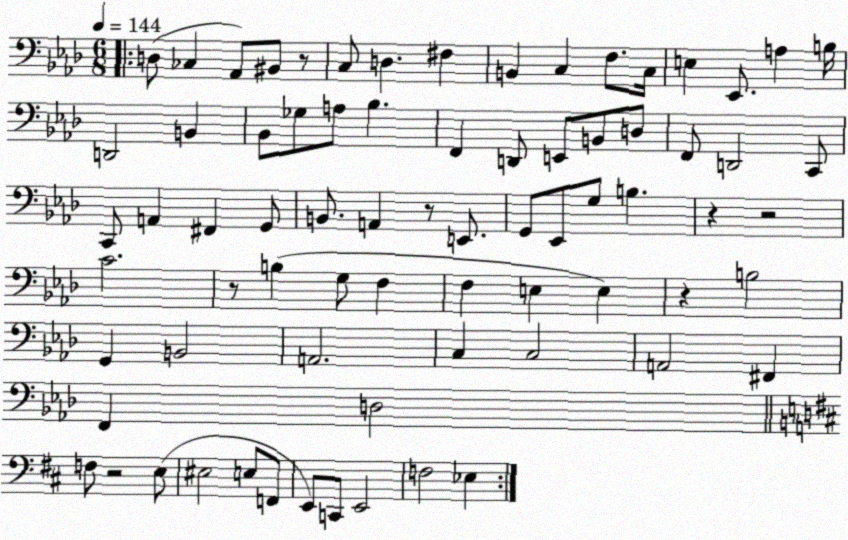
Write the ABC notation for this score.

X:1
T:
M:6/8
L:1/8
Q:1/4=144
K:Ab clef=bass
|: (=D, _C,2 A,,) ^B,, z | C, =D,3 ^F,2 | =B,,2 C,2 F,3/2 C,/2 | =E,2 _E,,3/2 =A,2 =B,/2 |
=D,,4 =B,,2 | B,, _G, =A, B,3 | F,,2 =D,, =E,, =B,, =D, | F,, =D,,4 C,, |
C,, =A,,2 ^F,,2 G,, | =B,,3/2 =A,,2 z =E,,3/2 | G,, E,, G, =B,3 | z2 z4 |
C6 | z (=B,2 G, F,2 | F,2 =E,2 =E,2) | z2 =B,4 |
G,,2 =B,,4 | =A,,6 | C,2 C,4 | =A,,4 ^F,,2 |
F,,2 =D,4 ||
K:D clef=bass
=F, z4 (E, | ^E,4 =E, =F,, | E,,) =C,, E,,4 | =F,4 _E,2 :|